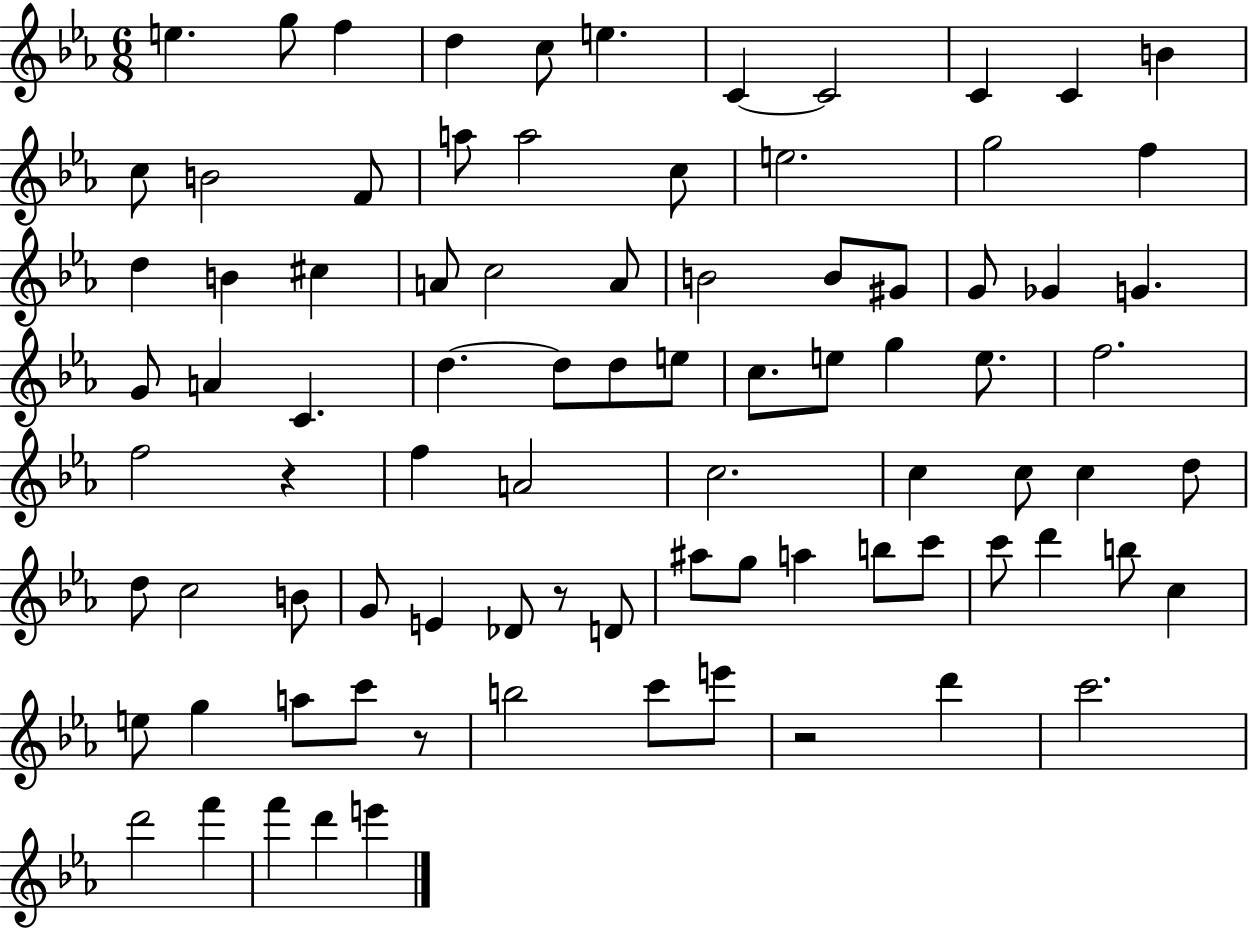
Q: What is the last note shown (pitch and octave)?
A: E6